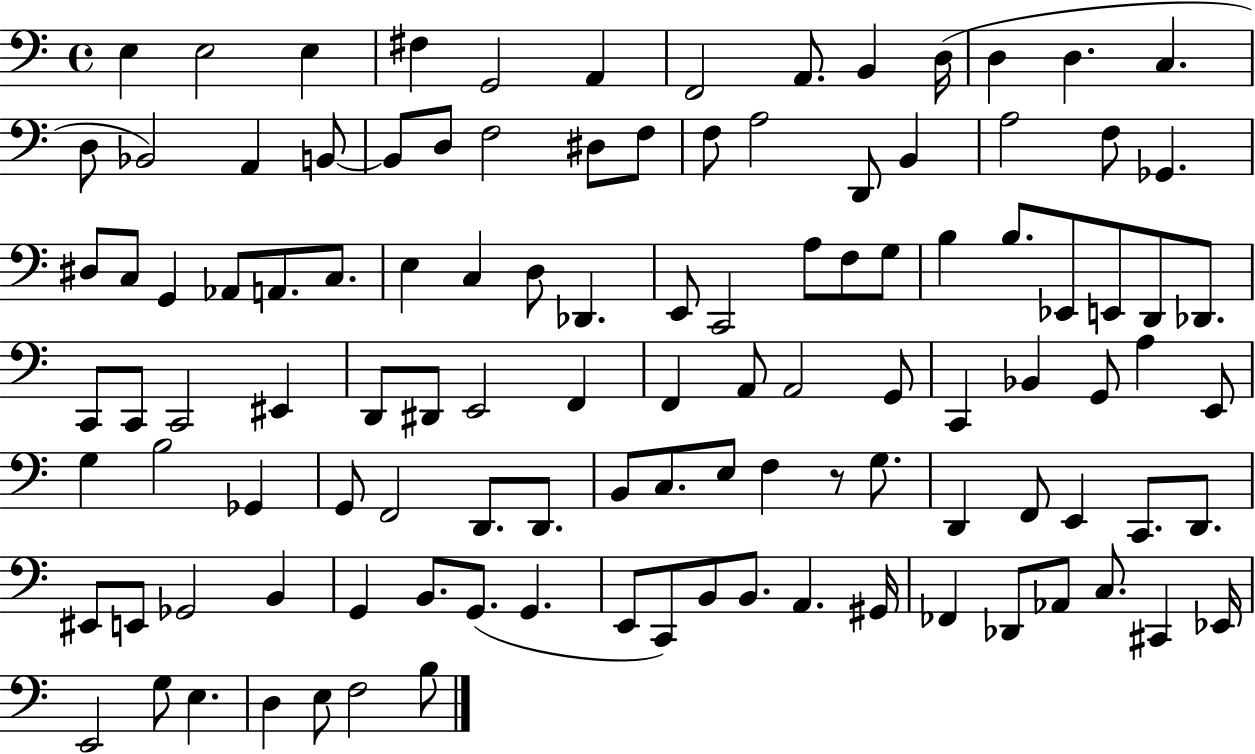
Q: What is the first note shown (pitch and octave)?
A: E3